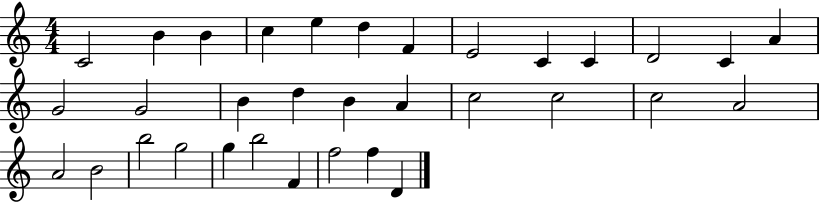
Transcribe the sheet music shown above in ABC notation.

X:1
T:
M:4/4
L:1/8
K:C
C4 B2 B2 | c2 e2 d2 F2 | E4 C2 C2 | D4 C2 A2 |
G4 G4 | B2 d2 B2 A2 | c4 c4 | c4 A4 |
A4 B4 | b4 g4 | g2 b4 F2 | f4 f2 D2 |]